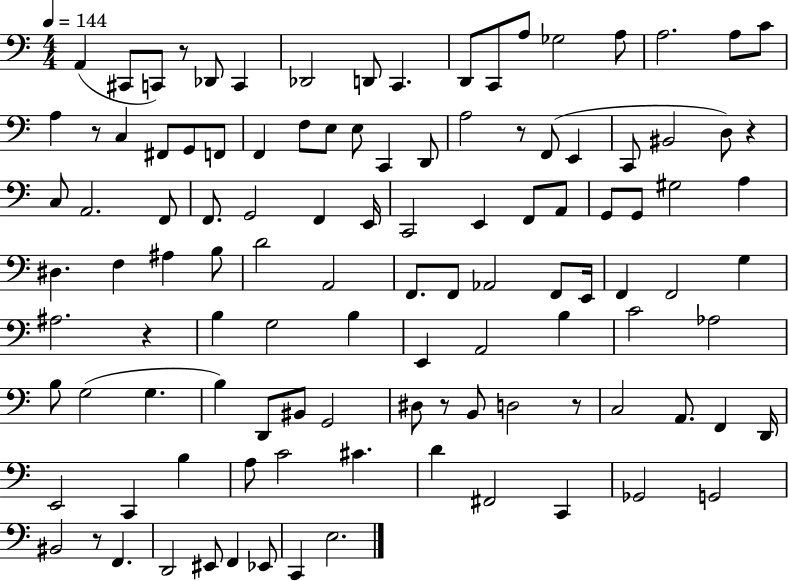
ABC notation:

X:1
T:
M:4/4
L:1/8
Q:1/4=144
K:C clef=bass
(A,,2 ^C,, =C,,) z _D,, =C,,2 | _D,,4 =D,, C,,3 | D,, C,, A, _G,4 A, | A,6 A, C |
A,2 z C,2 ^F,, G,, =F,, | F,,2 F, E, E, C,,2 D,, | A,4 z (F,, E,,2 | C,, ^B,,4 D,) z2 |
C, A,,6 F,, | F,,3/2 G,,4 F,,2 E,,/2 | C,,4 E,,2 F,, A,, | G,, G,, ^G,4 A,2 |
^D,3 F,2 ^A,2 B, | D4 A,,4 | F,,3/2 F,, _A,,4 F,, E,,/2 | F,,2 F,,4 G,2 |
^A,6 z2 | B,2 G,4 B,2 | E,,2 A,,4 B,2 | C4 _A,4 |
B, (G,4 G,3 | B,2) D,, ^B,, G,,4 | ^D, z B,, =D,4 z | C,4 A,,3/2 F,,2 D,,/2 |
E,,4 C,,2 B,2 | A, C4 ^C3 | D2 ^F,,4 C,,2 | _G,,4 =G,,4 |
^B,,4 z F,,3 | D,,4 ^E,, F,,2 _E,, | C,,2 E,6 |]